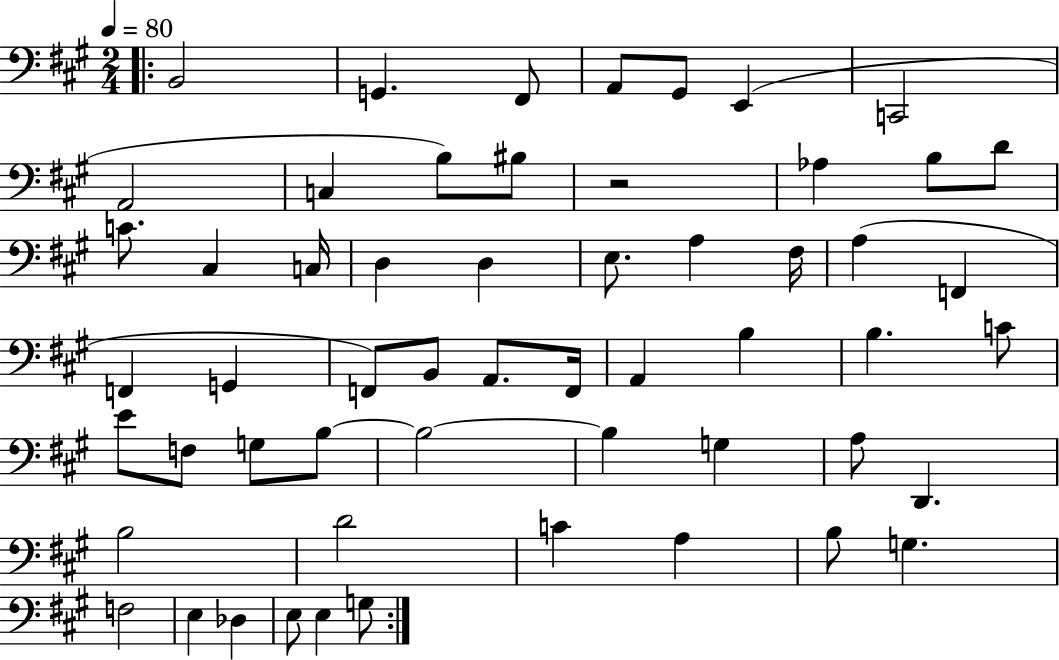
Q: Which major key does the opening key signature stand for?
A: A major